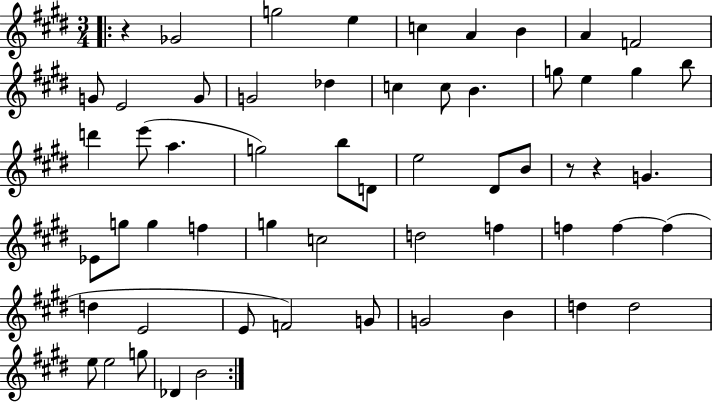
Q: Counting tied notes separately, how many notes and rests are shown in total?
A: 58